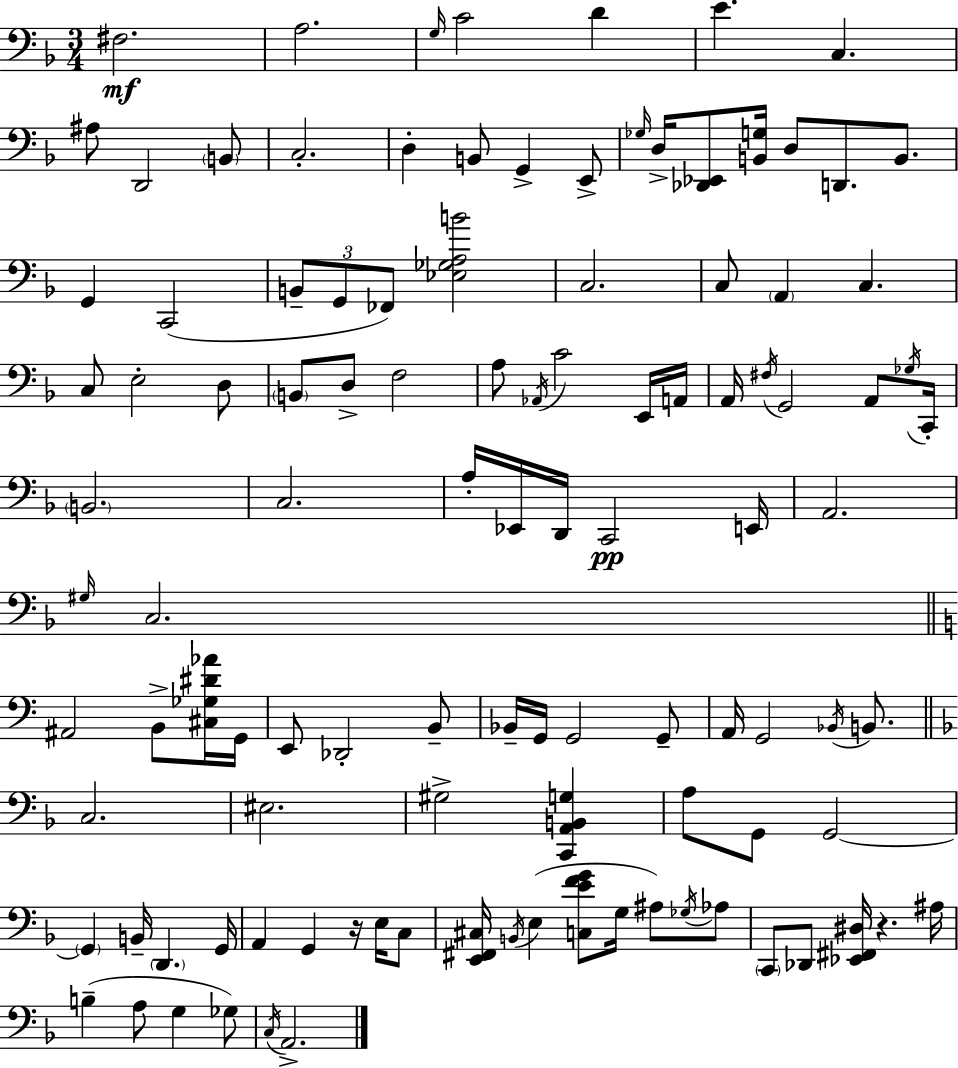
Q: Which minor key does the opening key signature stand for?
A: D minor